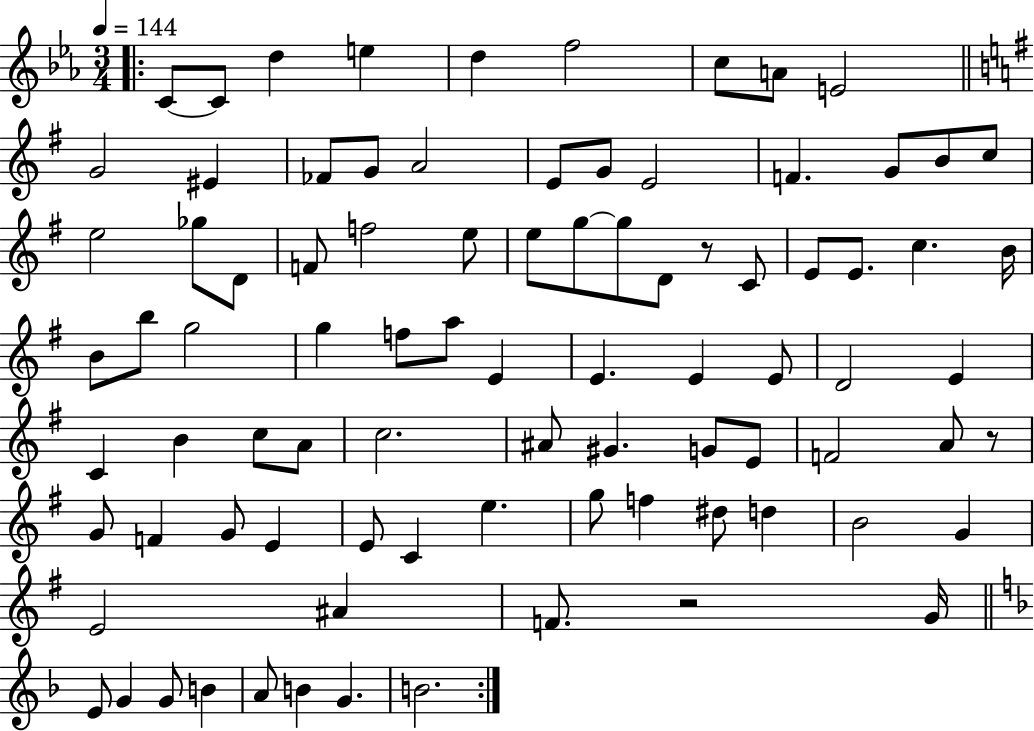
X:1
T:
M:3/4
L:1/8
Q:1/4=144
K:Eb
|: C- C d2 =e2 | d2 f4 | c =A =E4 ||
K:Em
G4 ^E2 | _F G A4 | E G E4 | =F3 G B c |
e4 _g D | =F =f4 e | e g- g D z C | E E3/2 c3 B/2 |
B b g4 | g2 =f a E2 | E3 E2 E | D4 E2 |
C2 B2 c A | c6 | ^A ^G3 =G E | =F4 A z |
G =F2 G E2 | E C2 e3 | g =f2 ^d =d2 | B4 G2 |
E4 ^A2 | =F3/2 z4 G/2 ||
K:F
E G2 G =B2 | A =B2 G3 | =B6 :|